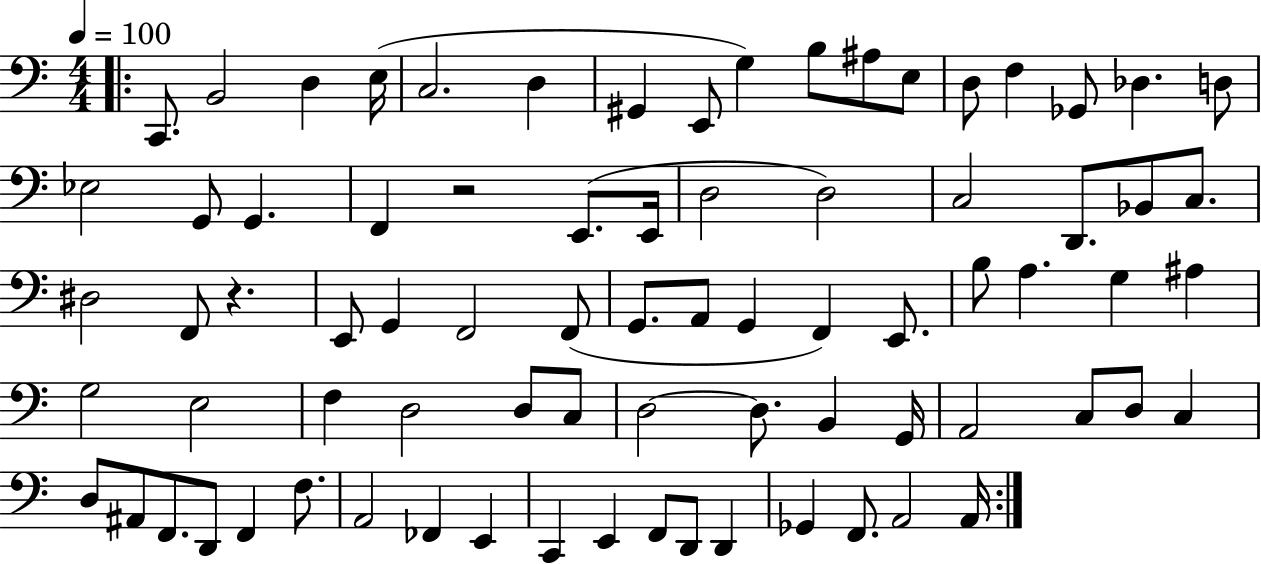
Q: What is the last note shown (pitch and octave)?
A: A2